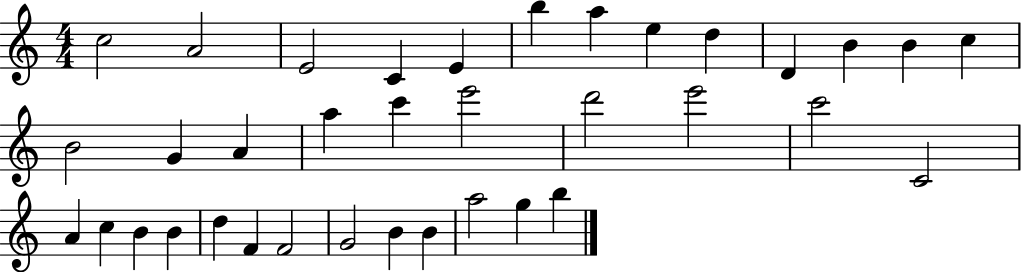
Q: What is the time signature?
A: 4/4